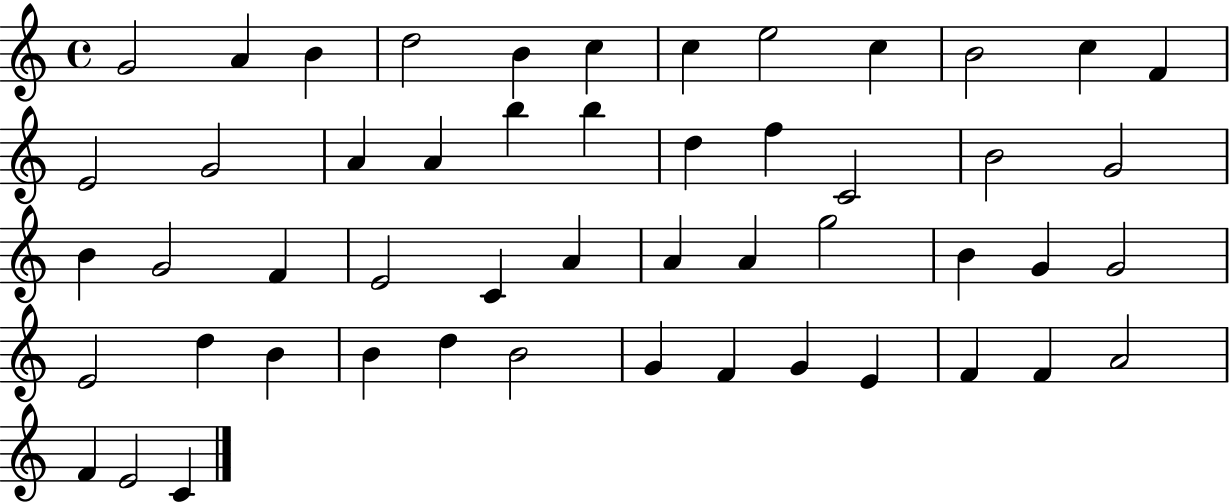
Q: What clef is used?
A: treble